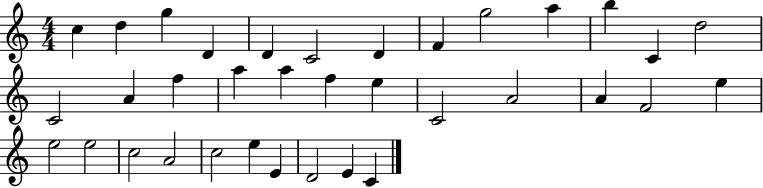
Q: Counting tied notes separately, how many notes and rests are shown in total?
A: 35